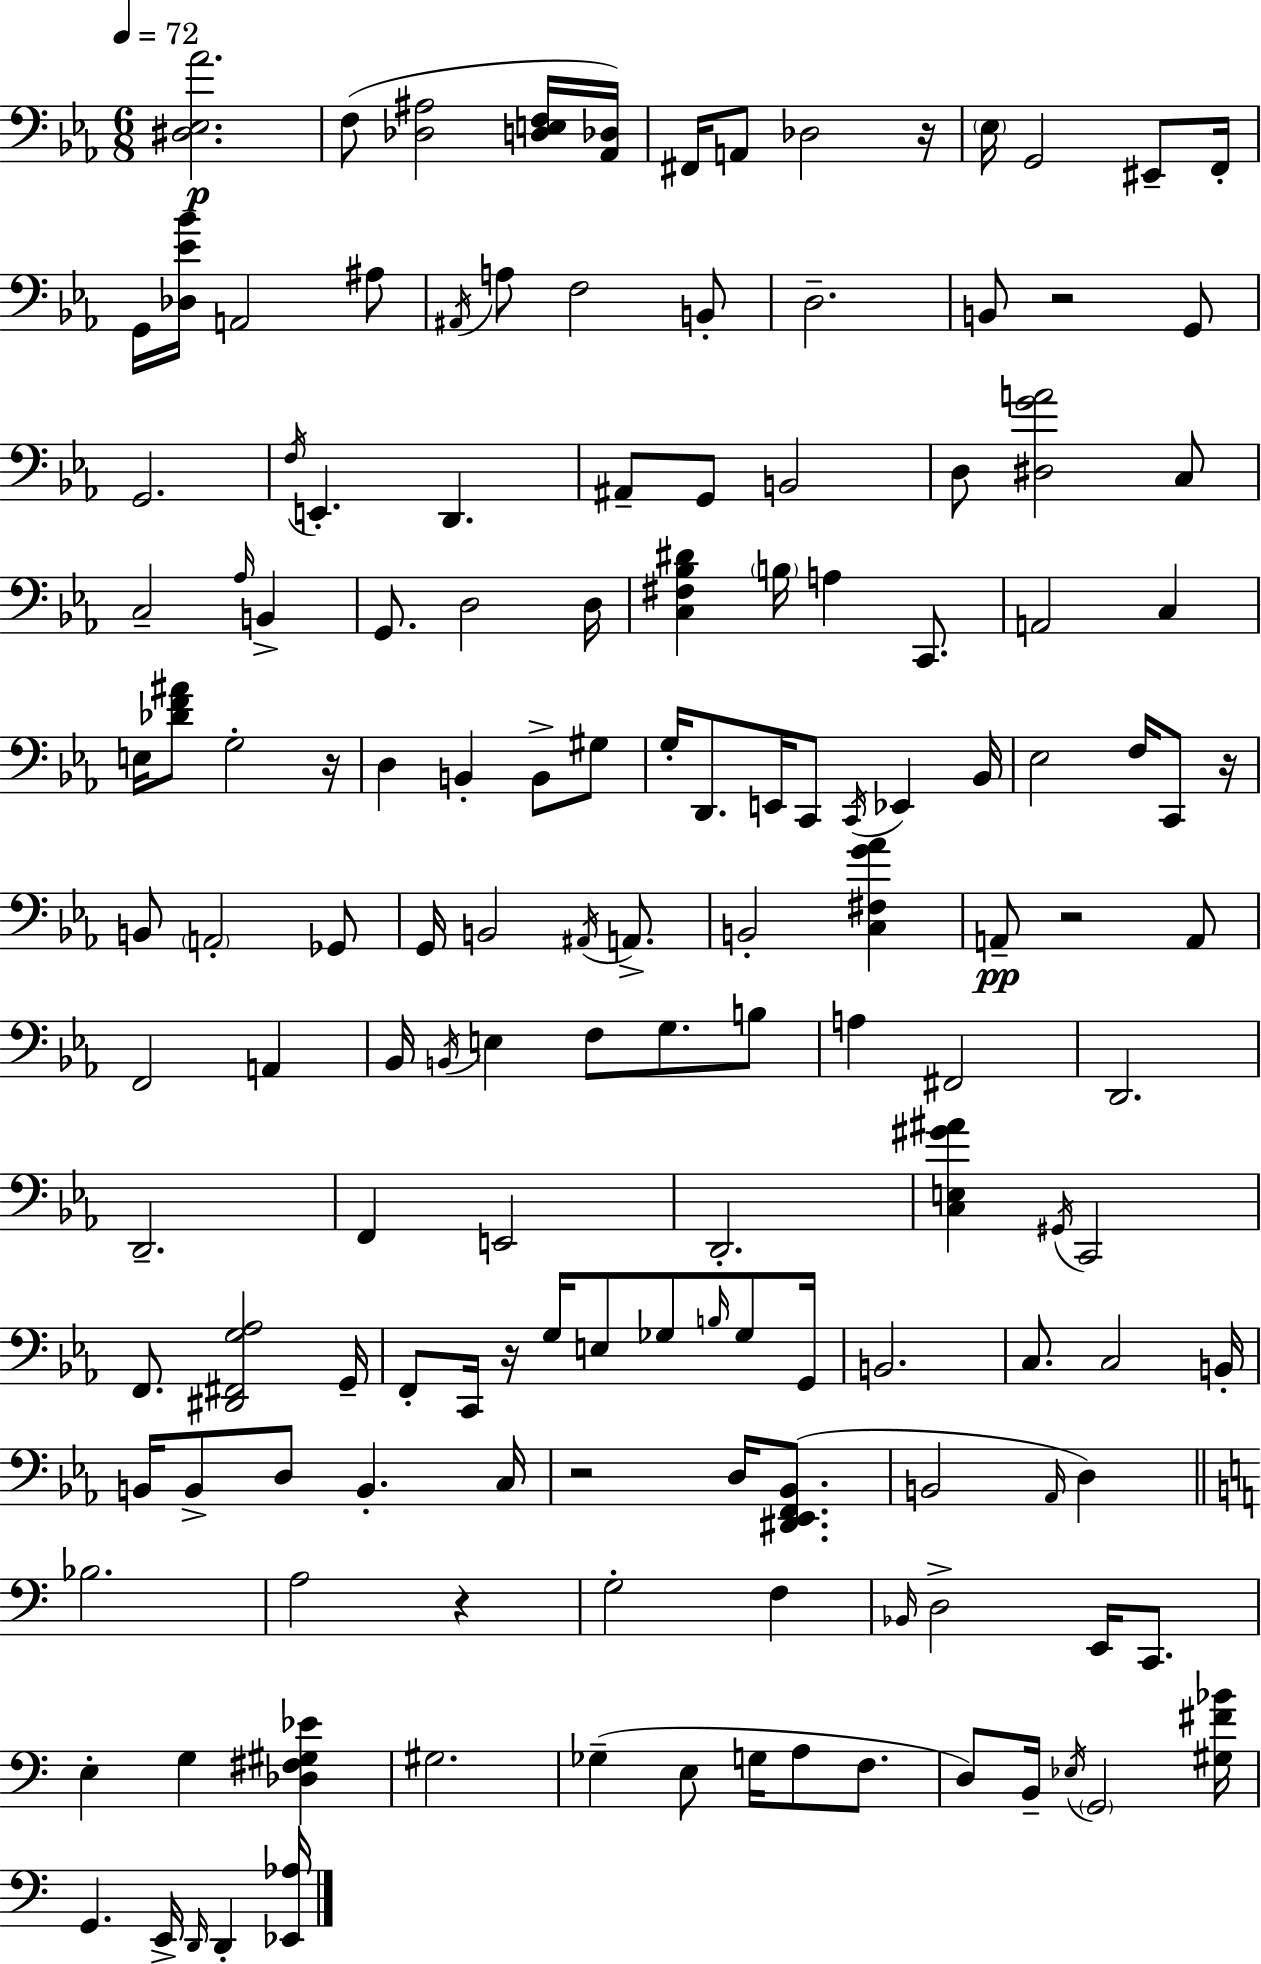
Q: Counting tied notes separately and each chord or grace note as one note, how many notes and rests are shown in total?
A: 151